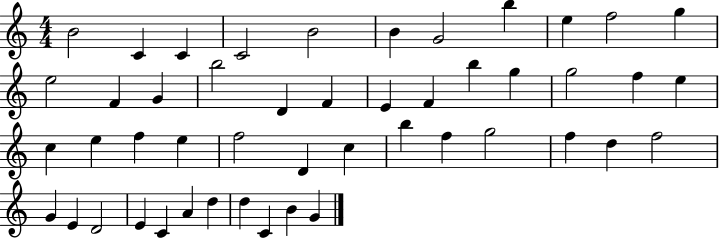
X:1
T:
M:4/4
L:1/8
K:C
B4 C2 C2 | C4 B4 | B2 G4 b2 | e2 f4 g2 |
e4 F2 G2 | b4 D2 F2 | E2 F2 b2 g2 | g4 f2 e2 |
c2 e2 f2 e2 | f4 D2 c2 | b2 f2 g4 | f2 d2 f4 |
G2 E2 D4 | E2 C2 A2 d2 | d2 C2 B2 G2 |]